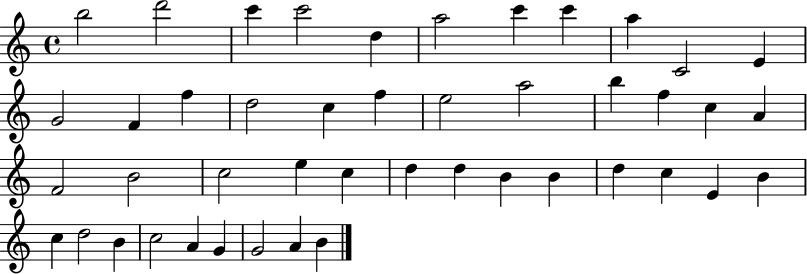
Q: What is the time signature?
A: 4/4